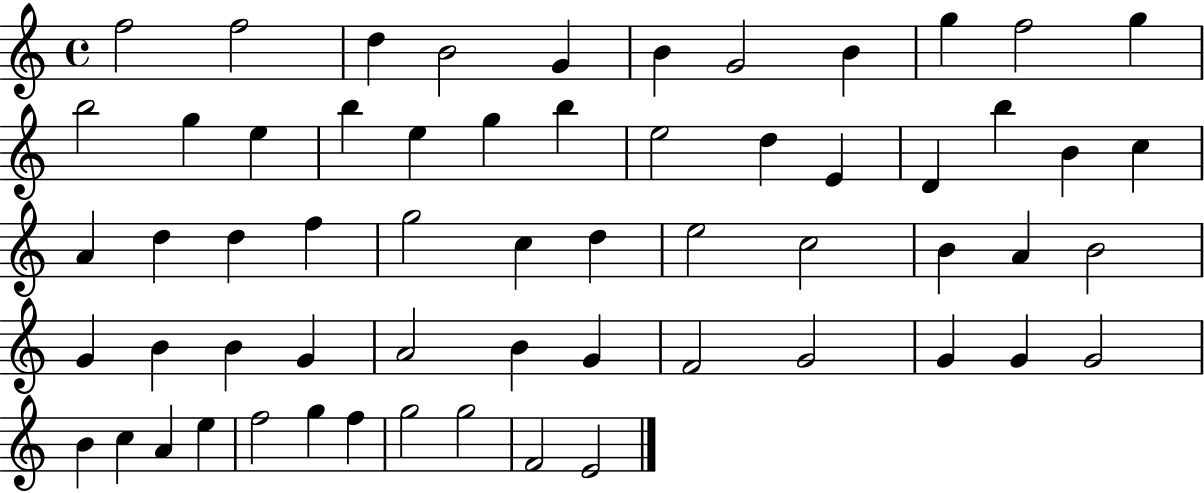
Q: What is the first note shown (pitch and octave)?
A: F5